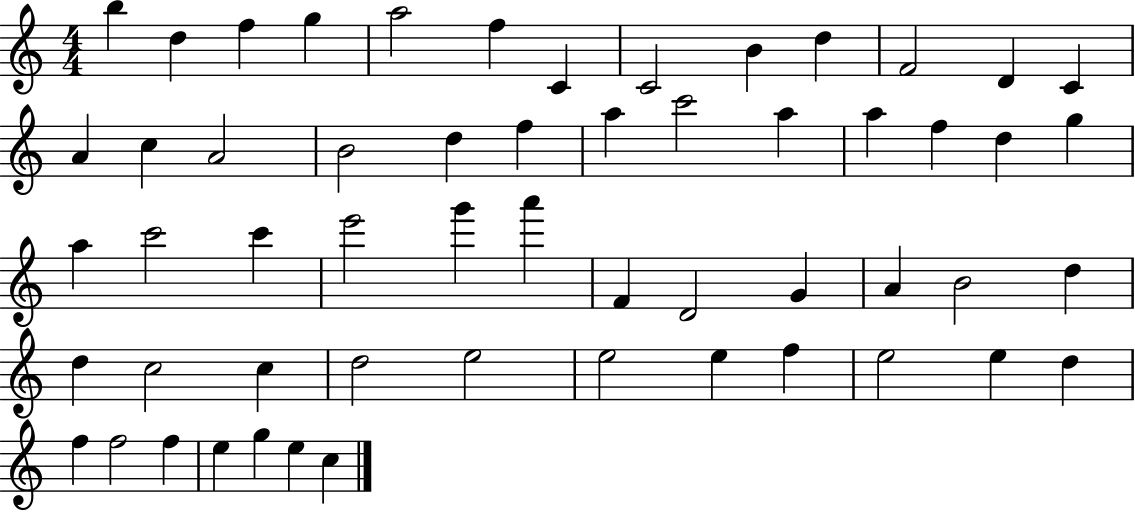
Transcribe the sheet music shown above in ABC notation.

X:1
T:
M:4/4
L:1/8
K:C
b2 d2 f2 g2 | a4 f2 C2 | C4 B2 d2 | F4 D2 C2 |
A2 c2 A4 | B4 d2 f2 | a2 c'4 a2 | a2 f2 d2 g2 |
a2 c'4 c'2 | e'4 g'2 a'2 | F2 D4 G2 | A2 B4 d2 |
d2 c4 c2 | d4 e4 | e4 e2 f2 | e4 e2 d2 |
f2 f4 f2 | e2 g2 e2 c2 |]